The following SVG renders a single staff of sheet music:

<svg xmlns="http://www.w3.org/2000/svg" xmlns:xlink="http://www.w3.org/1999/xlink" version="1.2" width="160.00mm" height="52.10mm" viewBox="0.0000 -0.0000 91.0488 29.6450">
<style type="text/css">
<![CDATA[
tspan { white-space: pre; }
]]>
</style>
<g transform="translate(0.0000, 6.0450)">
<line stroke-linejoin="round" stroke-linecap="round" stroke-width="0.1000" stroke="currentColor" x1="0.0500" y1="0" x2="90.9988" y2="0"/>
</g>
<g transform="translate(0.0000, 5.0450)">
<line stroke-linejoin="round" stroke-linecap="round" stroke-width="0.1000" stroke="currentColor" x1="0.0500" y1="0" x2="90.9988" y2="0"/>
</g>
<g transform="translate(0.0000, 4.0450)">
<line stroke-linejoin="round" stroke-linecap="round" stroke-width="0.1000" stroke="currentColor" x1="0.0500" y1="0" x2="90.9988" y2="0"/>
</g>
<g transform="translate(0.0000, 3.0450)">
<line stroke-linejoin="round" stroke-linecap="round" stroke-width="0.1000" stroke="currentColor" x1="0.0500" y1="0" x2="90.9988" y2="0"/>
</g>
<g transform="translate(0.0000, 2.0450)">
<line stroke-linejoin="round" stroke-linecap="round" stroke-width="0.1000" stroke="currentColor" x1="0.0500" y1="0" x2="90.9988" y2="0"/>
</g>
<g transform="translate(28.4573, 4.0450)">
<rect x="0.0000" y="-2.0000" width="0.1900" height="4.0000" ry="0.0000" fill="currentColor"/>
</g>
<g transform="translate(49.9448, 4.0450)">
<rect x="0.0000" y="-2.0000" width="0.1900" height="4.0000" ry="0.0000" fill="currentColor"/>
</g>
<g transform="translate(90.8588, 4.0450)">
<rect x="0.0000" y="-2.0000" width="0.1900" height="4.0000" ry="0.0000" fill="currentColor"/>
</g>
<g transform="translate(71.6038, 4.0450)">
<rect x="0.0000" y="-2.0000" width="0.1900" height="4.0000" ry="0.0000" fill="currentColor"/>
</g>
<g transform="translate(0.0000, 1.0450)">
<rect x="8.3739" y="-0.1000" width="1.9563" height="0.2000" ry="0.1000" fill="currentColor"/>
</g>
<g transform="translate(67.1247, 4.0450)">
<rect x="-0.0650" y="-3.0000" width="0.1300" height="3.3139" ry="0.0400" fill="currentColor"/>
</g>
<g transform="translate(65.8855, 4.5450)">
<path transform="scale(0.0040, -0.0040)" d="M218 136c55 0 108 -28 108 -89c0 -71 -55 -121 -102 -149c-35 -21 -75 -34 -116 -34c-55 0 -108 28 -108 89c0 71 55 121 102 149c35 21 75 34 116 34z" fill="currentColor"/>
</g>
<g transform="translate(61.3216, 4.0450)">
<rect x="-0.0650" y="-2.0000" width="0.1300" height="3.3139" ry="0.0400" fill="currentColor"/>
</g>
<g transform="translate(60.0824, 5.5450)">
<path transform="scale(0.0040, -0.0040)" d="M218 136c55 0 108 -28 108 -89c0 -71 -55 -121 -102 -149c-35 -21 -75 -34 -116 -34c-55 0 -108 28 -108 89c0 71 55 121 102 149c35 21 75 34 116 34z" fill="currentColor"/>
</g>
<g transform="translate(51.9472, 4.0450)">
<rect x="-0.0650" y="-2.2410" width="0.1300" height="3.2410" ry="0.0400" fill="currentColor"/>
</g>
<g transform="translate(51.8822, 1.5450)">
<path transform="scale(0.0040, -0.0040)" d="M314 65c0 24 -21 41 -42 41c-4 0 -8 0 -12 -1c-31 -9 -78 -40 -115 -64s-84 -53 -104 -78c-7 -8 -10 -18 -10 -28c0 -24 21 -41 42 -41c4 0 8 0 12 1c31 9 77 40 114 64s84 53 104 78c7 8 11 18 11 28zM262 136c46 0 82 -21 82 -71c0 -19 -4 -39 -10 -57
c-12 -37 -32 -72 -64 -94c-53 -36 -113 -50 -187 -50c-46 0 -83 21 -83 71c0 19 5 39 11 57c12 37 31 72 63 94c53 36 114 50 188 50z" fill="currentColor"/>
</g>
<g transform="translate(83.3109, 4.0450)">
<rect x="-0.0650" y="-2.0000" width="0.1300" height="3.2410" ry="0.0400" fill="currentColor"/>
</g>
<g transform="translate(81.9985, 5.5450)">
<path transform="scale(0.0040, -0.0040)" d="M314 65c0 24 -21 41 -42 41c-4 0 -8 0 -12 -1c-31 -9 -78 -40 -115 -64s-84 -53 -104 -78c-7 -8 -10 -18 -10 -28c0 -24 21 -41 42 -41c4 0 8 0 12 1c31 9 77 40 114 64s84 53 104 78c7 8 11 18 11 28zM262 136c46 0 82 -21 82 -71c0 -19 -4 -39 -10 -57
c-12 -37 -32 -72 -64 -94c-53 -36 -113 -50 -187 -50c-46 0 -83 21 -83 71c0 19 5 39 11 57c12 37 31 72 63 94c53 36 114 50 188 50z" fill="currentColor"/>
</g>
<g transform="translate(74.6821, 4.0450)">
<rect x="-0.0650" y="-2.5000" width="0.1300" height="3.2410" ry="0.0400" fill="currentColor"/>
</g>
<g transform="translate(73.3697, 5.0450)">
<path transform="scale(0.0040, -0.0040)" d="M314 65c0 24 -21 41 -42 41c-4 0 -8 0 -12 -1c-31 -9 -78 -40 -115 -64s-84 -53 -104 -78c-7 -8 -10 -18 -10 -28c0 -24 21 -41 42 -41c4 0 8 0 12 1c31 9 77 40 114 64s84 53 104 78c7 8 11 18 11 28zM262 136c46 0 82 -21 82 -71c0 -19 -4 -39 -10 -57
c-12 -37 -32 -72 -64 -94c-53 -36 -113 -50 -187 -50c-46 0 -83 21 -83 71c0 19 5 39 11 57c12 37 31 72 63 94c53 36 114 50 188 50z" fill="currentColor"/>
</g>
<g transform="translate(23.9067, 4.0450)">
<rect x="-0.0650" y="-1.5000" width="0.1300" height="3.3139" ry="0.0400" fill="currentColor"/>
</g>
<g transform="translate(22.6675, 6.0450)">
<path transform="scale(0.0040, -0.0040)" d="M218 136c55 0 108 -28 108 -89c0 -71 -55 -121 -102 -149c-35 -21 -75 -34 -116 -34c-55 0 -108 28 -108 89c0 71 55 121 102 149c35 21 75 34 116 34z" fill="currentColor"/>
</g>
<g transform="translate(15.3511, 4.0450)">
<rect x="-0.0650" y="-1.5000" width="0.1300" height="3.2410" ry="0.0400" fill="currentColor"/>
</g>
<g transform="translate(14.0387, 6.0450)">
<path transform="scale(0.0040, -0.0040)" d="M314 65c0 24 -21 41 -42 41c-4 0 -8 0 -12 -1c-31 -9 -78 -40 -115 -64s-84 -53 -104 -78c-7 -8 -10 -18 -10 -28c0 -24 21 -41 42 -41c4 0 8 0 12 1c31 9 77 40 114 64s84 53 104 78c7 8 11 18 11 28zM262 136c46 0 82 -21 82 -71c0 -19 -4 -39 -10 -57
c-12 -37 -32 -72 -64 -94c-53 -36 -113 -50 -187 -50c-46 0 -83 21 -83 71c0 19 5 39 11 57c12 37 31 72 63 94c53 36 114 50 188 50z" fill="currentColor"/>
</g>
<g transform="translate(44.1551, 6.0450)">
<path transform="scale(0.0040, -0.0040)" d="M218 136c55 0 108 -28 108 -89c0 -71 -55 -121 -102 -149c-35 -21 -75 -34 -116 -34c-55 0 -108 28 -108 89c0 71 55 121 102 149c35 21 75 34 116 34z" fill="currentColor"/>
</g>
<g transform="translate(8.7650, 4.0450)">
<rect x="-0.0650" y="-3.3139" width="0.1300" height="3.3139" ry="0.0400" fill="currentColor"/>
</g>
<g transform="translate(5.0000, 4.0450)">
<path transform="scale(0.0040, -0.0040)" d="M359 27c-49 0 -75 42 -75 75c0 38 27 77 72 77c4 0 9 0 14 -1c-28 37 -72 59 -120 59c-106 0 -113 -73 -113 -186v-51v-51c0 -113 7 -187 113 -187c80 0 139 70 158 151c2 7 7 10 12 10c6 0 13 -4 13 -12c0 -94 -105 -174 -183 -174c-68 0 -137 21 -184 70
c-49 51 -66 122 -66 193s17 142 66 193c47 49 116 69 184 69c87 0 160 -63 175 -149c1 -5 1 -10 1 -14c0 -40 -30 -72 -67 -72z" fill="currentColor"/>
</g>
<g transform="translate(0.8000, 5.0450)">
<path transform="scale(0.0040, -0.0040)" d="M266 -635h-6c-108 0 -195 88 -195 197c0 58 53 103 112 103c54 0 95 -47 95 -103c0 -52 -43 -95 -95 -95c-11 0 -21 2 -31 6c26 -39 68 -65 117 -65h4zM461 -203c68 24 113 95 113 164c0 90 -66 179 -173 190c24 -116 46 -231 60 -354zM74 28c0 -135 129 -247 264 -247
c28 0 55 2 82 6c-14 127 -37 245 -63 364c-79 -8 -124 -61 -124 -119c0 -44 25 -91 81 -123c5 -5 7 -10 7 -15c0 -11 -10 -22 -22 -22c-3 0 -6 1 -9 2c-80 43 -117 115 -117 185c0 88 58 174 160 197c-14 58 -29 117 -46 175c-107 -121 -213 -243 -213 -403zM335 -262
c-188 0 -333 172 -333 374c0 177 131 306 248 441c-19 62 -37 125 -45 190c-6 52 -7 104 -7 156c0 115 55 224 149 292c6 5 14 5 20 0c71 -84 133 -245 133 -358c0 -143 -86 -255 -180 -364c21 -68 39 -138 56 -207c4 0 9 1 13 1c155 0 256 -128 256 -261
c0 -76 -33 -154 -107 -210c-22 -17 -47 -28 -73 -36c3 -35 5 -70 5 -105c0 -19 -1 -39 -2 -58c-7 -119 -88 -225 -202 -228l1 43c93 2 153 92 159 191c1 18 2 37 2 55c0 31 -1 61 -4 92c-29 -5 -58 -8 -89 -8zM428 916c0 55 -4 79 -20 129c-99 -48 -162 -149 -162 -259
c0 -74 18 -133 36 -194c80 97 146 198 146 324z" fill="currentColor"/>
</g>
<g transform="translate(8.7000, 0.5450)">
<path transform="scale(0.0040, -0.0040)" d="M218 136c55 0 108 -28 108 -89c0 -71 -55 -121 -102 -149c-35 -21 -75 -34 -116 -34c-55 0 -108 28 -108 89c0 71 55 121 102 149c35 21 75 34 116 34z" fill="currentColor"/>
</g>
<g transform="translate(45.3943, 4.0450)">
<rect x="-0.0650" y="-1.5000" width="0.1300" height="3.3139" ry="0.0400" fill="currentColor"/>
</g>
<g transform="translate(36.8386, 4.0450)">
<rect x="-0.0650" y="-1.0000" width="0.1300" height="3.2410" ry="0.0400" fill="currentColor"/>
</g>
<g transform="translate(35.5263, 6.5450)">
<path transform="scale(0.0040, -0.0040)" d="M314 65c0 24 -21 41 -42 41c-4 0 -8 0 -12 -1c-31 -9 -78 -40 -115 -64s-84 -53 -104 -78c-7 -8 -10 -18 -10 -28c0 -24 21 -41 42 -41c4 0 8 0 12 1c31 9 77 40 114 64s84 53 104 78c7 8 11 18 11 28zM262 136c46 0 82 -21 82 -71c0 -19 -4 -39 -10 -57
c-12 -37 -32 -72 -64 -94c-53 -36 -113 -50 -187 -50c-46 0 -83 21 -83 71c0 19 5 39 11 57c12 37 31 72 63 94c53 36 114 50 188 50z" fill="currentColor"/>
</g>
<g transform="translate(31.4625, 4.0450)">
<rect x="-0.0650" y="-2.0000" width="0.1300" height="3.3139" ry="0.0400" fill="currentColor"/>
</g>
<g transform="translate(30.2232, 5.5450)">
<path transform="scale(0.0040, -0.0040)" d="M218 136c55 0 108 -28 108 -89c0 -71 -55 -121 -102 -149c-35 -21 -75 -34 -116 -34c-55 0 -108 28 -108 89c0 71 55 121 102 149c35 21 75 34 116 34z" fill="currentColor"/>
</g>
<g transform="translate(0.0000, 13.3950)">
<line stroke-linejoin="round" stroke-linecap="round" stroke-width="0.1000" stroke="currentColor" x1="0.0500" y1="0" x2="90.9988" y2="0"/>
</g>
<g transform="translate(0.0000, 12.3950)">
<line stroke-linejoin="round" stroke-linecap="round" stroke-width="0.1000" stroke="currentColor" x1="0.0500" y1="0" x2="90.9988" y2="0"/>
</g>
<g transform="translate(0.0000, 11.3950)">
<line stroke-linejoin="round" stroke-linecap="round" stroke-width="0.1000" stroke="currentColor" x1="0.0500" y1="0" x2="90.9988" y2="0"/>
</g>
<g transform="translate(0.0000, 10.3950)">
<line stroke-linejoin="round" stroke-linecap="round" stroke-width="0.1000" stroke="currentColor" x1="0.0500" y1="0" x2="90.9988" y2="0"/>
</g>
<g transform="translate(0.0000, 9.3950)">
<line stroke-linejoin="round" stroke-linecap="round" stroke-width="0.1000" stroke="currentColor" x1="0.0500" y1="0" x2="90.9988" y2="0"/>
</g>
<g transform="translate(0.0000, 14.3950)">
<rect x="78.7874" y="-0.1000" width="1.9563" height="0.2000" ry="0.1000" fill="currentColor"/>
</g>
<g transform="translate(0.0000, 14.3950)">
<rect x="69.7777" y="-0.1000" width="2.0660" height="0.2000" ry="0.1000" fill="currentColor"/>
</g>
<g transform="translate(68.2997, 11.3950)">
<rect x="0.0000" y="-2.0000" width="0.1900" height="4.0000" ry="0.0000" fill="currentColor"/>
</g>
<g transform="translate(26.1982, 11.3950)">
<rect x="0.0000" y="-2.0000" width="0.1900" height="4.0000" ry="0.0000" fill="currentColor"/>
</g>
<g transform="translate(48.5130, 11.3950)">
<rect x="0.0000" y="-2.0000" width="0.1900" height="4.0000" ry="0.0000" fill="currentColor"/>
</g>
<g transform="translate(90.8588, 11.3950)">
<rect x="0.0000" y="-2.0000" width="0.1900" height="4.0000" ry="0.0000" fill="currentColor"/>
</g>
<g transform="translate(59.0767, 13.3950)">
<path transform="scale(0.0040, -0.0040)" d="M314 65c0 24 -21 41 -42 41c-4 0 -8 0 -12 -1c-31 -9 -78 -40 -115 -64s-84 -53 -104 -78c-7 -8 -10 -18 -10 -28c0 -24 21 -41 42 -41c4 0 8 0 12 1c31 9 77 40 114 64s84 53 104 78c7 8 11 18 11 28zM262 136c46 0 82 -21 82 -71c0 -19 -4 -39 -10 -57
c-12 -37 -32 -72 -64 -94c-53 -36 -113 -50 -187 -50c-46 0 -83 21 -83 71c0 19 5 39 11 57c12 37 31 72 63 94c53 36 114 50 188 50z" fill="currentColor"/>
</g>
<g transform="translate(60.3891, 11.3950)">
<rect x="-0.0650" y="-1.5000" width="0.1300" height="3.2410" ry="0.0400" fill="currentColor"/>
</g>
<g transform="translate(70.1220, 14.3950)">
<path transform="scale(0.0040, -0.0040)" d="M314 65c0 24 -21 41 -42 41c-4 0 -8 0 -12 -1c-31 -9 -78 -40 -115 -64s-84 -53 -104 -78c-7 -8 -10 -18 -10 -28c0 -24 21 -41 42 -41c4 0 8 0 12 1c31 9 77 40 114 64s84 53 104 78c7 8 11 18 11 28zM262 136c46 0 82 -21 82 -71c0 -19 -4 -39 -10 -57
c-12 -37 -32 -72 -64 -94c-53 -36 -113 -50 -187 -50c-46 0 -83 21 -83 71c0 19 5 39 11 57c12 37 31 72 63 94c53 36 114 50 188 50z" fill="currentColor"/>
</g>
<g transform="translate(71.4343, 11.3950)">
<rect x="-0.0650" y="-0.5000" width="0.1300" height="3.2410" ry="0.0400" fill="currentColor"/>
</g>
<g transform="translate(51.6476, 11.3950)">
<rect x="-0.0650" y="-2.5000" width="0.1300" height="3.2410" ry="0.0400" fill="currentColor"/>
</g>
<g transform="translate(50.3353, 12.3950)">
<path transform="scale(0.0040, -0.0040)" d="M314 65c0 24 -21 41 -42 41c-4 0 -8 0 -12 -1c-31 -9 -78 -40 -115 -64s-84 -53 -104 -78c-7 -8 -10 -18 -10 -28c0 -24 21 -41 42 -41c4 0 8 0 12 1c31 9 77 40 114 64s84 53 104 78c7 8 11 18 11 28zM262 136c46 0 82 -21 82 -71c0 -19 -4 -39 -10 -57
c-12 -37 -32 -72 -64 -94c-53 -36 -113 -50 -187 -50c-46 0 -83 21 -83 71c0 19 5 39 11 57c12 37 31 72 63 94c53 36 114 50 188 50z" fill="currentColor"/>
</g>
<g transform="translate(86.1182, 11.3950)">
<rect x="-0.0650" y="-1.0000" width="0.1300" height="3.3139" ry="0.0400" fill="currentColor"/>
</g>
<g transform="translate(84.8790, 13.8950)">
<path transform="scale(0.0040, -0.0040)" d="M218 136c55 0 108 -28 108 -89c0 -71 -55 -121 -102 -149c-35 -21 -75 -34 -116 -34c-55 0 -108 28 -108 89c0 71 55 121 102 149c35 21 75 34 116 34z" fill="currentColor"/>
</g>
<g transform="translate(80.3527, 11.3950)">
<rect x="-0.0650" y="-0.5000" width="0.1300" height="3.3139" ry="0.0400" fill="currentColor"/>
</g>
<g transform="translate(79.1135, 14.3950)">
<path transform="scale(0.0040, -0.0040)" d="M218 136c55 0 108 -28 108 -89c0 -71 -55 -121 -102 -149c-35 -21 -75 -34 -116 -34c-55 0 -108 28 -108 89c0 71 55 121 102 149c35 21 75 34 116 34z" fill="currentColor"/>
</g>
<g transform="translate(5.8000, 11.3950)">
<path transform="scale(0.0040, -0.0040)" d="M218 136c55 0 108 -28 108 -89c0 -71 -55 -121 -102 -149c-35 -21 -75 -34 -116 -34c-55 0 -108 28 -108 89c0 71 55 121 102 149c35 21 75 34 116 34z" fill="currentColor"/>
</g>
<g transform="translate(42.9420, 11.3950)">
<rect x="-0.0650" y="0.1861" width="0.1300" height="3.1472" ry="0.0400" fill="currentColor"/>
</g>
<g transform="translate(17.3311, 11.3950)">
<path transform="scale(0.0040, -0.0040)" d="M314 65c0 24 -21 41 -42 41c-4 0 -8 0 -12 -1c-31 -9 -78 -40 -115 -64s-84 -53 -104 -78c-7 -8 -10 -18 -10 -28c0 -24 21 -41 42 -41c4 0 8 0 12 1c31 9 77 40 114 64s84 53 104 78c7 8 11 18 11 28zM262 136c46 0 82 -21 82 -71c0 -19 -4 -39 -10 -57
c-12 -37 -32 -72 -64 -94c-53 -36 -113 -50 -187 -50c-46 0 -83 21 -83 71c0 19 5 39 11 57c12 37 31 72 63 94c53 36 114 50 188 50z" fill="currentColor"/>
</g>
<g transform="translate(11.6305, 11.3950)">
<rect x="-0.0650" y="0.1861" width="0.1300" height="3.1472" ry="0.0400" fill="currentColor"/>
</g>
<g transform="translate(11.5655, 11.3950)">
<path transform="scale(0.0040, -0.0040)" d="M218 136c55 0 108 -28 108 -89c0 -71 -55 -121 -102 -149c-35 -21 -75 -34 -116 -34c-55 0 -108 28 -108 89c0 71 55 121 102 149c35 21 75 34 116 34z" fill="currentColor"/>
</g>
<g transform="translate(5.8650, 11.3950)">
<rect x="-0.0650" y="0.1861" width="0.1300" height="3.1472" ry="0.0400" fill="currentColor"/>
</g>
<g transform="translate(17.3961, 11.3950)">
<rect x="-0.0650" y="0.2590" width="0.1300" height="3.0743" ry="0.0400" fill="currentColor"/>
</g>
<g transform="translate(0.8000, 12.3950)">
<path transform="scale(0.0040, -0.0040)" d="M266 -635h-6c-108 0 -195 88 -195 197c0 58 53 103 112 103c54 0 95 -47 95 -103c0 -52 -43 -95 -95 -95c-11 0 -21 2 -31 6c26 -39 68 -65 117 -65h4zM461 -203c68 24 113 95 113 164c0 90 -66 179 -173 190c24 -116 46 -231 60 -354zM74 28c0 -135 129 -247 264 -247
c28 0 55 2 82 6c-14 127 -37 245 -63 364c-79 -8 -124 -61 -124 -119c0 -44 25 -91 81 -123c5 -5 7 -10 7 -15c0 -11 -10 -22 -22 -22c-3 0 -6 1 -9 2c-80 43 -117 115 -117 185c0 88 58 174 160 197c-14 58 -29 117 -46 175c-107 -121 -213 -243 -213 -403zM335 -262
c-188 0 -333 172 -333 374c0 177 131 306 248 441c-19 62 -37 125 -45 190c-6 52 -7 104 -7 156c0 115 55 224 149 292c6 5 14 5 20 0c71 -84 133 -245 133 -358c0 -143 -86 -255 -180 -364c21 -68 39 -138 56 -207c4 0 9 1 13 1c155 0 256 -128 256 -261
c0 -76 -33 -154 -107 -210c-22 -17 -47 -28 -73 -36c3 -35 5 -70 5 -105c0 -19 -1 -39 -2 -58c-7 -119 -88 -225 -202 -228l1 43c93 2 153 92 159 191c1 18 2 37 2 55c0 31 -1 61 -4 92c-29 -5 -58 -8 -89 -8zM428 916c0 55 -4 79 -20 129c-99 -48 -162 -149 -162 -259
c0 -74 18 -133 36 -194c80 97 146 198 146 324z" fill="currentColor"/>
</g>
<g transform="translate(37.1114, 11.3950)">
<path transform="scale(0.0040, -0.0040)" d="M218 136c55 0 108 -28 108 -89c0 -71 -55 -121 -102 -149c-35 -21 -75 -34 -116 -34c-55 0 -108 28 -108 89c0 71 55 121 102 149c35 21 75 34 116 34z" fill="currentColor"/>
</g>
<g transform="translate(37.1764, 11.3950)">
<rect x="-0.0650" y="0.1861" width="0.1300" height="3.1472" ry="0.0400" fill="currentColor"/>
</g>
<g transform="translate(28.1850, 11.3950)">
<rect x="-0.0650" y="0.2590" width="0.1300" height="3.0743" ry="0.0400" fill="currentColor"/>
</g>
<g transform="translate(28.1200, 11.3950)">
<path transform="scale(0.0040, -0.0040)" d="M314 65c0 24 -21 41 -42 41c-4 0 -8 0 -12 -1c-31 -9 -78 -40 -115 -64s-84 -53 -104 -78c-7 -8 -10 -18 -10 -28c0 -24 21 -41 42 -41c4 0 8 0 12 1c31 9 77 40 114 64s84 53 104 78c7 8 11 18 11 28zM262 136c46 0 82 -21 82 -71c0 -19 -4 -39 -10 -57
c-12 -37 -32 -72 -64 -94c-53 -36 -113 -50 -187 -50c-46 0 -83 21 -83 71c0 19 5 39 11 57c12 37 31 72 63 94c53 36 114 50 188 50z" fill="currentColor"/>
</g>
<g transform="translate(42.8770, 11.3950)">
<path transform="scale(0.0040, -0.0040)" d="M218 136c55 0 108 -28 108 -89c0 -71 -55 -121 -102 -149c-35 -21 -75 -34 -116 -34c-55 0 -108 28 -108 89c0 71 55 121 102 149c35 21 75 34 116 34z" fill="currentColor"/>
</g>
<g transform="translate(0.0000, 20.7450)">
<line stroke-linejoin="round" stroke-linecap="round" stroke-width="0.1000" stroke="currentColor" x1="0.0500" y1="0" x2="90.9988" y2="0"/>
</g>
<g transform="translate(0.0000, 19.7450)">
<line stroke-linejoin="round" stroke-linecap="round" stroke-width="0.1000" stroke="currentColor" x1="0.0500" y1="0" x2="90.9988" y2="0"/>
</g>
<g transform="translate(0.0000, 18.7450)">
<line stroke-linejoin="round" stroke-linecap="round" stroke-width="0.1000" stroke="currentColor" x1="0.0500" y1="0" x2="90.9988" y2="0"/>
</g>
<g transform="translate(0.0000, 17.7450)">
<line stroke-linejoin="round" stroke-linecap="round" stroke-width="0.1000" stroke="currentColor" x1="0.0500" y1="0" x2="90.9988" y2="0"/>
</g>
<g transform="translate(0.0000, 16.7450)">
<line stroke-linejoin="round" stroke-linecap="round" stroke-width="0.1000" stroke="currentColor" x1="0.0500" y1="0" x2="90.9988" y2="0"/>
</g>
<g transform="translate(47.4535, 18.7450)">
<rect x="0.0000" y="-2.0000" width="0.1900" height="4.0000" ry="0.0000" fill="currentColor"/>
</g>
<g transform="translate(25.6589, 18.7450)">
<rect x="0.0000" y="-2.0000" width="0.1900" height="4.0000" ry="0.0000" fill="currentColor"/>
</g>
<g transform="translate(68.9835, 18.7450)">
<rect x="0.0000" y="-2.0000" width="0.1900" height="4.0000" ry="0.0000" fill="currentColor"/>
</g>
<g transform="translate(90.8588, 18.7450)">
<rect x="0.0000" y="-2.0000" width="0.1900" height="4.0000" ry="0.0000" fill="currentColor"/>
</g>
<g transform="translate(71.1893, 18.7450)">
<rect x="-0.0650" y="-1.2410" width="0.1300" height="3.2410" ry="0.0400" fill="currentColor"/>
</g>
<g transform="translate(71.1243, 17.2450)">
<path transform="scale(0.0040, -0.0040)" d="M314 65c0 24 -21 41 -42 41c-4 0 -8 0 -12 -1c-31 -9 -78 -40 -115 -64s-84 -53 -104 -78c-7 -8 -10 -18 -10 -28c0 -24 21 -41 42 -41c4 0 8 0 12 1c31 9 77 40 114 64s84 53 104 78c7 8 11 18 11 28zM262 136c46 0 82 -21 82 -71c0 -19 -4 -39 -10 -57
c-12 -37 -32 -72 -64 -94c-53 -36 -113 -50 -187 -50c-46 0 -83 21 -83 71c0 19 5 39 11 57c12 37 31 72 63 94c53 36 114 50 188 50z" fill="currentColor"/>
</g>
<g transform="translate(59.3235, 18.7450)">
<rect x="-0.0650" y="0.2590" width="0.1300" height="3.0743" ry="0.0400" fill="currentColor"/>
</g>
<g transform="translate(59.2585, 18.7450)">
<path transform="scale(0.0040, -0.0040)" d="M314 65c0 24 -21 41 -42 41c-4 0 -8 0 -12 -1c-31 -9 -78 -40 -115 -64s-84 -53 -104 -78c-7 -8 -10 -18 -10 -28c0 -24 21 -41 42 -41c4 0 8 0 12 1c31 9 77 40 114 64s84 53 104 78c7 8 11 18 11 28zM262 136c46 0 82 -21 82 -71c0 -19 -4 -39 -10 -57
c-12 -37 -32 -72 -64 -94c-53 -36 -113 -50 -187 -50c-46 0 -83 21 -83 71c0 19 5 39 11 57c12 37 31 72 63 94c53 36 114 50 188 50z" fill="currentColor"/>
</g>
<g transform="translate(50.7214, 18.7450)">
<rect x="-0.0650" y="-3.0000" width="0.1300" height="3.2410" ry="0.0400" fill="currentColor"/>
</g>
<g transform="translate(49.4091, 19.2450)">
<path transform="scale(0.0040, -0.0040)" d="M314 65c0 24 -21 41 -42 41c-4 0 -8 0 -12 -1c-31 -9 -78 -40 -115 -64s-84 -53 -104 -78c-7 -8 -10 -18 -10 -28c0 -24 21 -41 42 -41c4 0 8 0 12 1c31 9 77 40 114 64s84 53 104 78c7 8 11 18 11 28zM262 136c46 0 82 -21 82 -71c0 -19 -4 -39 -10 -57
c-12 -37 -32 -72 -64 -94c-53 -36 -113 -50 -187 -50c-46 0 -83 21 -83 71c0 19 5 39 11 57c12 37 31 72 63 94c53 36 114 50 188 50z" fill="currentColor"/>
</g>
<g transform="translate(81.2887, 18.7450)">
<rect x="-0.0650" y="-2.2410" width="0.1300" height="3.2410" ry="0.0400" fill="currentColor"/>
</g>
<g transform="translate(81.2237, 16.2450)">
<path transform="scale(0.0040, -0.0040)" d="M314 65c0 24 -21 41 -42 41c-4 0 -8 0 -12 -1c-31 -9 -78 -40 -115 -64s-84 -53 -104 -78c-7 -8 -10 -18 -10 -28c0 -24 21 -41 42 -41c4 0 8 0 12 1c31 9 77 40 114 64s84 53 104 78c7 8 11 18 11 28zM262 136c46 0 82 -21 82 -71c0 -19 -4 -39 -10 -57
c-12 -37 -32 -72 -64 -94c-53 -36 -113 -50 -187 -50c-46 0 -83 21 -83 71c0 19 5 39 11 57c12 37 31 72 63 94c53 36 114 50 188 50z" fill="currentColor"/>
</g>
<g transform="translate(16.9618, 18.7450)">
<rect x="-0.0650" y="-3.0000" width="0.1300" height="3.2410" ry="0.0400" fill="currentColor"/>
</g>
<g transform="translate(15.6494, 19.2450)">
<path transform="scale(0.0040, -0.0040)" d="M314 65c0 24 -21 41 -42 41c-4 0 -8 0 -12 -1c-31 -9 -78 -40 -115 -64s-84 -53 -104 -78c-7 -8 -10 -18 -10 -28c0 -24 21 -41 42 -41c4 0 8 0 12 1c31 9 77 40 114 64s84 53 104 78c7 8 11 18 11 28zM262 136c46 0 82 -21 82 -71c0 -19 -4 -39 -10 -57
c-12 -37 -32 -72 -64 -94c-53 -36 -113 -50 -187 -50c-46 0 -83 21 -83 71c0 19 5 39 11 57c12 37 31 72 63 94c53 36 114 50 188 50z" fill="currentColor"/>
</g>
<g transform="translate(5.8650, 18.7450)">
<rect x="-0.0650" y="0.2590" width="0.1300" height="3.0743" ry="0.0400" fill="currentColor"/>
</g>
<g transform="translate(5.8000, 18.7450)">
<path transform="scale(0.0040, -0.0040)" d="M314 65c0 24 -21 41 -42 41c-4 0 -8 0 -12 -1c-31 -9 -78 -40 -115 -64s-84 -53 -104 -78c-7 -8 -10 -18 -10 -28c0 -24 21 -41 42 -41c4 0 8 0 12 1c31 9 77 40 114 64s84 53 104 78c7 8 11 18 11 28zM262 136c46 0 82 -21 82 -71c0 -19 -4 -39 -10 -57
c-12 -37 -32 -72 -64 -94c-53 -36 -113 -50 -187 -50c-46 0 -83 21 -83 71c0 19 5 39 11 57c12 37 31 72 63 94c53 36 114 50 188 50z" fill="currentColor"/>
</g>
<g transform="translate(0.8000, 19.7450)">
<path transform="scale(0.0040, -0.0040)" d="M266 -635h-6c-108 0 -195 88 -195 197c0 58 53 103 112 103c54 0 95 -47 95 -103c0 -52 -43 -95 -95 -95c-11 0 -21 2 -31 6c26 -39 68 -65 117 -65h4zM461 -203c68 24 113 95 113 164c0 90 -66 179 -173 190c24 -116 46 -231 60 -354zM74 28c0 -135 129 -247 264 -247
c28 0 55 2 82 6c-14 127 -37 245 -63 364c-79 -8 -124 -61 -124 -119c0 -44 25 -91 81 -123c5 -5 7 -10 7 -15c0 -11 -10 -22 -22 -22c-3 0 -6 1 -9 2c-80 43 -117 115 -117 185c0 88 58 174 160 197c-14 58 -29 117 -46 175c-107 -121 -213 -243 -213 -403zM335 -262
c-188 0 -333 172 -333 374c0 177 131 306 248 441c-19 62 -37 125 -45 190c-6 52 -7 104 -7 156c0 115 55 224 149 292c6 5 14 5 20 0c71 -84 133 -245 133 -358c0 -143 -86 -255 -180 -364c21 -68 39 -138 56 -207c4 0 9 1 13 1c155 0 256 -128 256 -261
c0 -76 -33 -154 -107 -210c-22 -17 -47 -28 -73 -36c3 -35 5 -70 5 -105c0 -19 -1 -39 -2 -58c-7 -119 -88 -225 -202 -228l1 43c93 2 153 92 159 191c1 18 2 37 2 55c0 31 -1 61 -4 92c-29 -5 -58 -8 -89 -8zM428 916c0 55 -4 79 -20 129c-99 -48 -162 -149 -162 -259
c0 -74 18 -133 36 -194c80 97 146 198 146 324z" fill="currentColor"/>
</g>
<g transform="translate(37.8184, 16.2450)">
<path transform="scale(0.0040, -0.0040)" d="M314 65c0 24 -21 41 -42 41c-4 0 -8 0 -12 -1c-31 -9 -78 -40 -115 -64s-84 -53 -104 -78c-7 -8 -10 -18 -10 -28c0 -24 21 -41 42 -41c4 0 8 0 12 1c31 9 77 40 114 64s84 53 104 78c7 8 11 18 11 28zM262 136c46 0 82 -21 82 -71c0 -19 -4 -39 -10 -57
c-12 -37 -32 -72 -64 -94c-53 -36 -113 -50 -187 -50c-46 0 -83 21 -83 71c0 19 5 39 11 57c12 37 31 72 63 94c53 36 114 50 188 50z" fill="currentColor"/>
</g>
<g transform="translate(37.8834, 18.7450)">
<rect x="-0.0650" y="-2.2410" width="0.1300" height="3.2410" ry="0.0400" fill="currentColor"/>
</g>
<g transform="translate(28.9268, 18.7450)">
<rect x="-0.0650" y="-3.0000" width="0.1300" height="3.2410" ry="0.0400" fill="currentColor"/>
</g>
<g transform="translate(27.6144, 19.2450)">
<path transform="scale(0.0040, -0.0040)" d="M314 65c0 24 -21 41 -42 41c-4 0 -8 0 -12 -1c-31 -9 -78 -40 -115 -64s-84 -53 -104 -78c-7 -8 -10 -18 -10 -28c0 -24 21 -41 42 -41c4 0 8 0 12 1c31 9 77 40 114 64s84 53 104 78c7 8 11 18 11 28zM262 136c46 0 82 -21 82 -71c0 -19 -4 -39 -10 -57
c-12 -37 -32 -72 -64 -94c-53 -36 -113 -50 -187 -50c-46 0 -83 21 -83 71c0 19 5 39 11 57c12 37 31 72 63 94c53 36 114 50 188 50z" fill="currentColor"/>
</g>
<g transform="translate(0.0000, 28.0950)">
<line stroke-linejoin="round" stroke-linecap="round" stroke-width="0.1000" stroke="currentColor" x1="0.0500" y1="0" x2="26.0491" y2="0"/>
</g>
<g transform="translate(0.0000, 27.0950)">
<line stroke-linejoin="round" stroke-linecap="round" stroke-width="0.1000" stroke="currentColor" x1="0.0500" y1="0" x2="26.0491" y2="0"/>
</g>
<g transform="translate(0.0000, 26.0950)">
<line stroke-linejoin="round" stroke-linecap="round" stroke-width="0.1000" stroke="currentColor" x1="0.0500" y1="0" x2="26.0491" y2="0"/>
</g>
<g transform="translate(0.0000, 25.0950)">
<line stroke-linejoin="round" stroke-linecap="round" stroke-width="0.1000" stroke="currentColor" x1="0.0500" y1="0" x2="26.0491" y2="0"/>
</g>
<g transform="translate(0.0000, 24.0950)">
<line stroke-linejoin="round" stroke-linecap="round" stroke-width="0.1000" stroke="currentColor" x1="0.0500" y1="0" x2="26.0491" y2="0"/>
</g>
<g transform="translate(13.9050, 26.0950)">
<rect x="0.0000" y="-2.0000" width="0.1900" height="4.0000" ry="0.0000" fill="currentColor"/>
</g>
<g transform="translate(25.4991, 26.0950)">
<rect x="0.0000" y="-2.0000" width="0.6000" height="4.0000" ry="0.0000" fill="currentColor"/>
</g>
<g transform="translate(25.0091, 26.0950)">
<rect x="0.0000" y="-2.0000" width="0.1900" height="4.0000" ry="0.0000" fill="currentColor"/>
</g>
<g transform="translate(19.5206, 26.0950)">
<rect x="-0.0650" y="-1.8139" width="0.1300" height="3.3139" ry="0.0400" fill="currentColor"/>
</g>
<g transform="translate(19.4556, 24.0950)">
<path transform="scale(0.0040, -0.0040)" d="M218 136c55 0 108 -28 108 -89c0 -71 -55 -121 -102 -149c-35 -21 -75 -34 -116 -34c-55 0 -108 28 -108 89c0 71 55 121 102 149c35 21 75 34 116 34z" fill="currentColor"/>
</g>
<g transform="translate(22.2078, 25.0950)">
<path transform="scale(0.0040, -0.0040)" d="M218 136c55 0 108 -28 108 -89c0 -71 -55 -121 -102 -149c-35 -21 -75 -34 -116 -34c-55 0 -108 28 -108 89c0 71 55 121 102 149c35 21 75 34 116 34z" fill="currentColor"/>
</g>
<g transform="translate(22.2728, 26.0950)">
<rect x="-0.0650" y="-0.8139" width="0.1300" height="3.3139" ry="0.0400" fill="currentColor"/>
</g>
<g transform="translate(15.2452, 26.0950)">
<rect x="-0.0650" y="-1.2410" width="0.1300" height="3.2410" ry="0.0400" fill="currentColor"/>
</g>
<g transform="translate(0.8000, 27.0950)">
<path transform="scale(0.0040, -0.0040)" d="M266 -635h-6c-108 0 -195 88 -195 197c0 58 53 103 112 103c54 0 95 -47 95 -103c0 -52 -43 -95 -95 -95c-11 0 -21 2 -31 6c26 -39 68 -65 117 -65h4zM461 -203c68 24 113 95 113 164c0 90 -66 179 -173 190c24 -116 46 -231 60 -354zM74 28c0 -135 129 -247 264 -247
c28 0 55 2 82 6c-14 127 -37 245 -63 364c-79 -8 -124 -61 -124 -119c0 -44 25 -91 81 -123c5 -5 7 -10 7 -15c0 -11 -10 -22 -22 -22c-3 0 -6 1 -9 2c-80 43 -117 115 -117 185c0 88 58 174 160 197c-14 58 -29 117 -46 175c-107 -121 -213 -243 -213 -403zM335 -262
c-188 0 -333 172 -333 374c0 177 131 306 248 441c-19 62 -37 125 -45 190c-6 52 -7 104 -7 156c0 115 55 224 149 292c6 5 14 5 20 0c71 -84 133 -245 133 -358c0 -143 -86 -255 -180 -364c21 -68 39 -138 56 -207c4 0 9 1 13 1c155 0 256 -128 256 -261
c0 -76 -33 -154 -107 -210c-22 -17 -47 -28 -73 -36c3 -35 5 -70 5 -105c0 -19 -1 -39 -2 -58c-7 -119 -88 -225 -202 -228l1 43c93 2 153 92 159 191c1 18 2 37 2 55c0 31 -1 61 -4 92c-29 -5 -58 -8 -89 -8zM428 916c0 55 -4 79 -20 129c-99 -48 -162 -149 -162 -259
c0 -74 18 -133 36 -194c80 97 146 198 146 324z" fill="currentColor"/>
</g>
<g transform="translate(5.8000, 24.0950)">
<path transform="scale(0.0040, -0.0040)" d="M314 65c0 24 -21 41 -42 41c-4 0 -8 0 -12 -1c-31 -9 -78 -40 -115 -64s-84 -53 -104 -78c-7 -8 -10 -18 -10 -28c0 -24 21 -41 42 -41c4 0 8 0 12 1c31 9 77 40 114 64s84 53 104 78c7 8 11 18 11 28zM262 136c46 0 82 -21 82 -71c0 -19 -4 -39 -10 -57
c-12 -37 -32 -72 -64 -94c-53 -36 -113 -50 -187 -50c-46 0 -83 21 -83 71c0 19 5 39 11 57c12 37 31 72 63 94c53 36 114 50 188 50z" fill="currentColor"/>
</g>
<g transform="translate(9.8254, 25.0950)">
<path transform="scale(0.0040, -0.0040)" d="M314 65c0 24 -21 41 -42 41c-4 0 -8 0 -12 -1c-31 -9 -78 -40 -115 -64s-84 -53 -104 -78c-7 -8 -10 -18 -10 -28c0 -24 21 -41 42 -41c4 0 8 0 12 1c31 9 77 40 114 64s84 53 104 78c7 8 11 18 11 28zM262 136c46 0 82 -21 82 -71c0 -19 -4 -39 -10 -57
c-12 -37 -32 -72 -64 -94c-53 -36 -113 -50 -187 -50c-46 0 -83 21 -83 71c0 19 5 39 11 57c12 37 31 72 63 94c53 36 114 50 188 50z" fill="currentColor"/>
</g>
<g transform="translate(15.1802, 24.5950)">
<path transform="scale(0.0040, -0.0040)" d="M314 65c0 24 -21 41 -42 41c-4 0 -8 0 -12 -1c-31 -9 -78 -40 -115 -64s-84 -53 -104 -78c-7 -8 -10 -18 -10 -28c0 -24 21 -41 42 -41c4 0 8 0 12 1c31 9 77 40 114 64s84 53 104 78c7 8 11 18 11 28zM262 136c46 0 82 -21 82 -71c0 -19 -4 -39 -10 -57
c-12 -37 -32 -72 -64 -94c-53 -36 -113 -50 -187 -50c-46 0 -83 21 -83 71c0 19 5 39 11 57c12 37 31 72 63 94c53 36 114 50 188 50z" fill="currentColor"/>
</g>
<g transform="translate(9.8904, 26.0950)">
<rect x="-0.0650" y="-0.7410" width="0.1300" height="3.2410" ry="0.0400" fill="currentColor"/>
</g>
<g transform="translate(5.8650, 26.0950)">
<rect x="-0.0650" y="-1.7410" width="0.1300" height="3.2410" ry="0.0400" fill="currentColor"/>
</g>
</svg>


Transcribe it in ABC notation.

X:1
T:
M:C
L:1/8
K:C
b2 E4 E2 | F2 D4 E2 | g4 F2 A2 | G4 F4 |
B2 B2 B4 | B4 B2 B2 | G4 E4 | C4 C2 D2 |
B4 A4 | A4 g4 | A4 B4 | e4 g4 |
f4 d4 | e4 f2 d2 |]